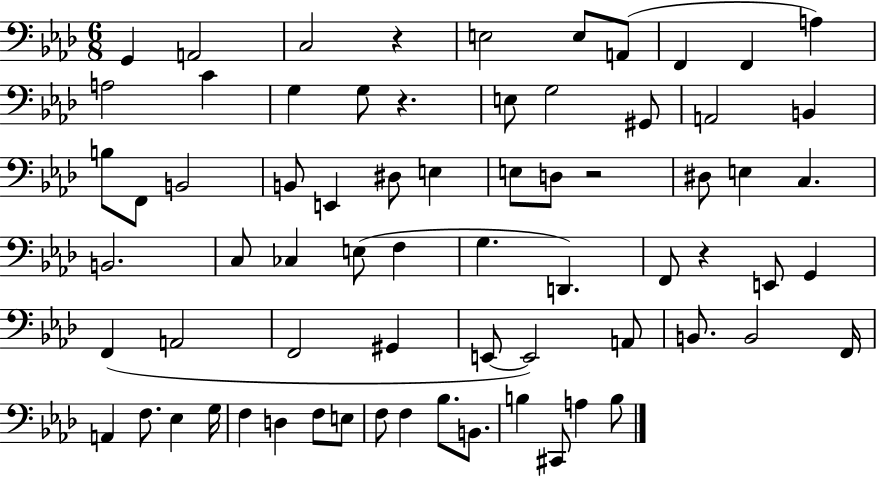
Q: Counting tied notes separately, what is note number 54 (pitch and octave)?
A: G3